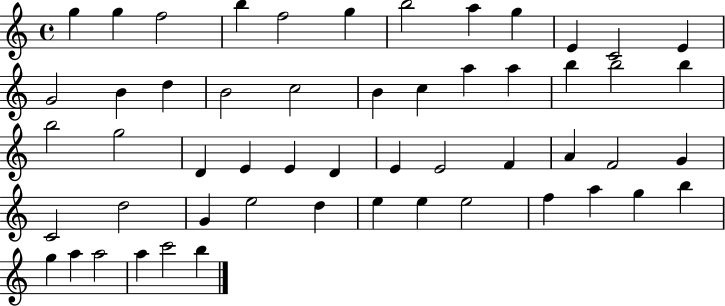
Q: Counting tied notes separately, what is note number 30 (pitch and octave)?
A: D4